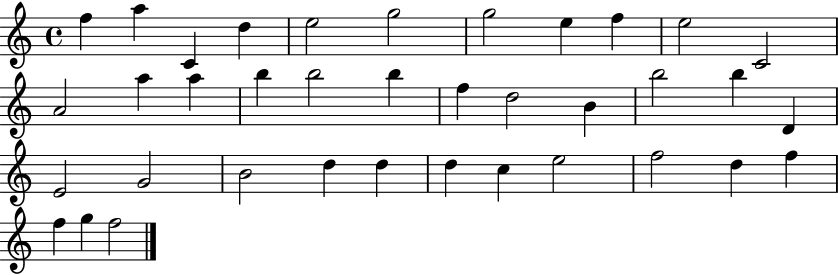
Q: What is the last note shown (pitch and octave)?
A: F5